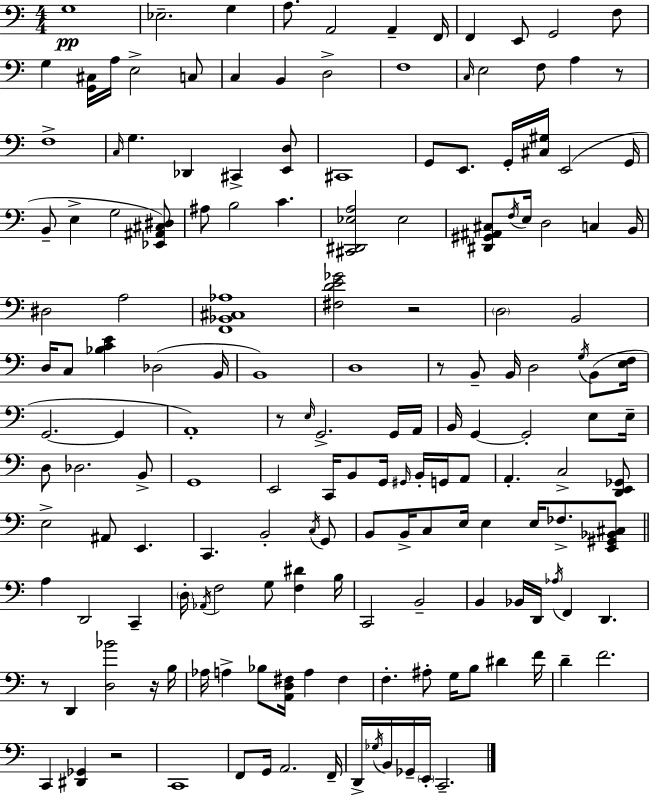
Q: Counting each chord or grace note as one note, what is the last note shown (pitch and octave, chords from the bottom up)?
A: C2